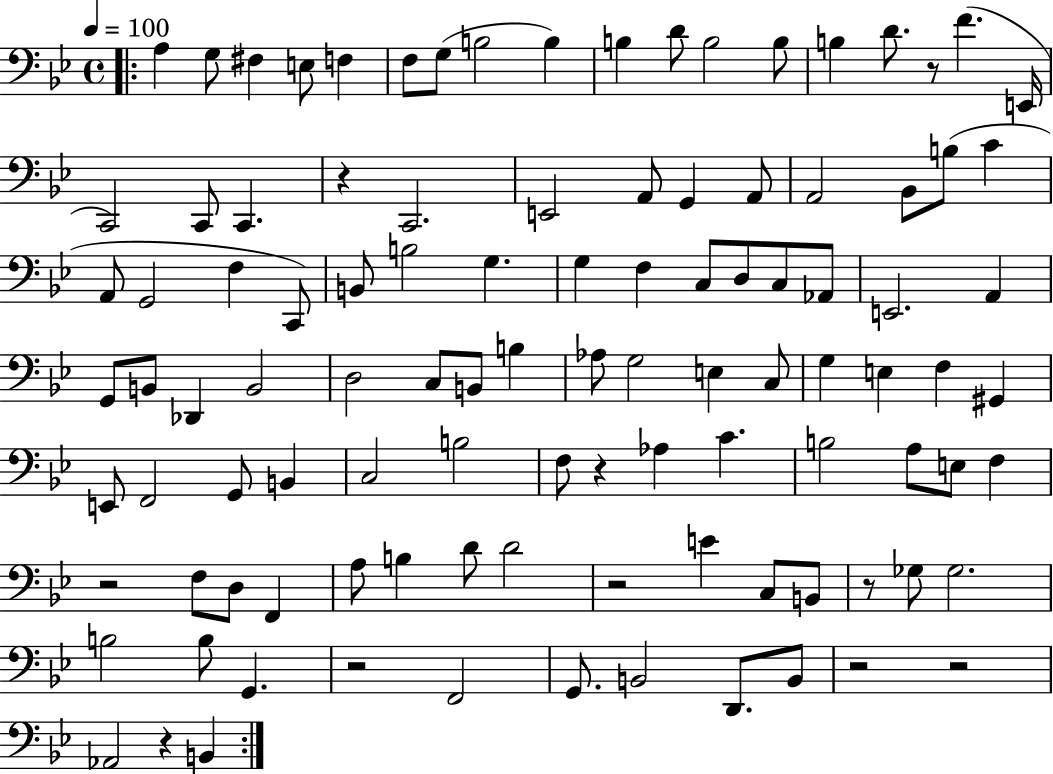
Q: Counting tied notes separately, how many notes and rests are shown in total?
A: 105